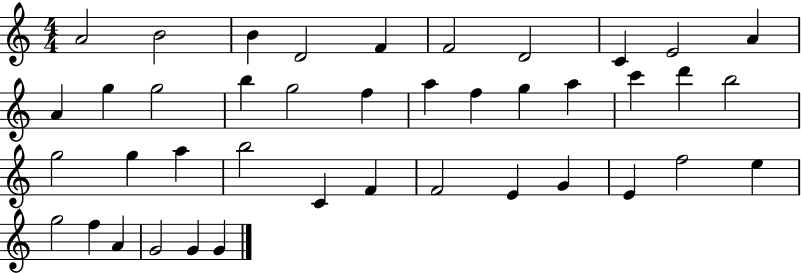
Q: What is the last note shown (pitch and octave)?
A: G4